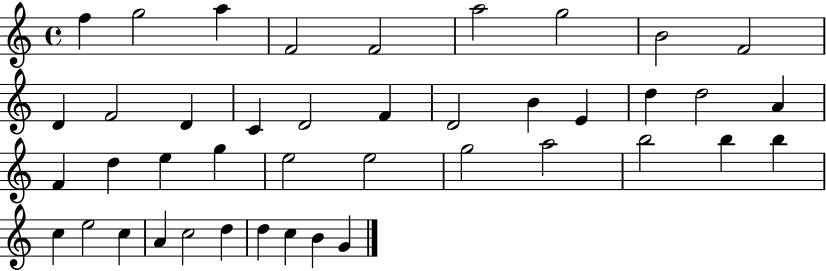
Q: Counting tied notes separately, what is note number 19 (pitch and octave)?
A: D5